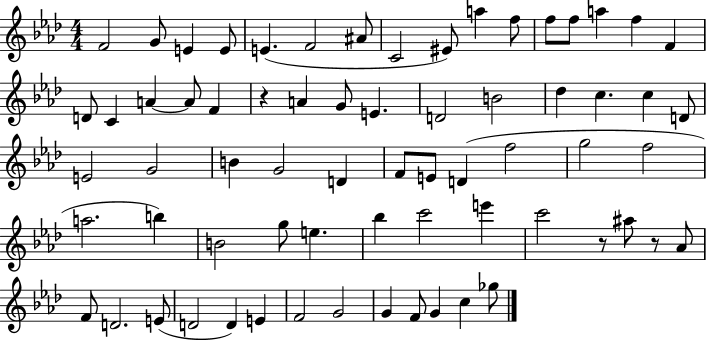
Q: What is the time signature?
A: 4/4